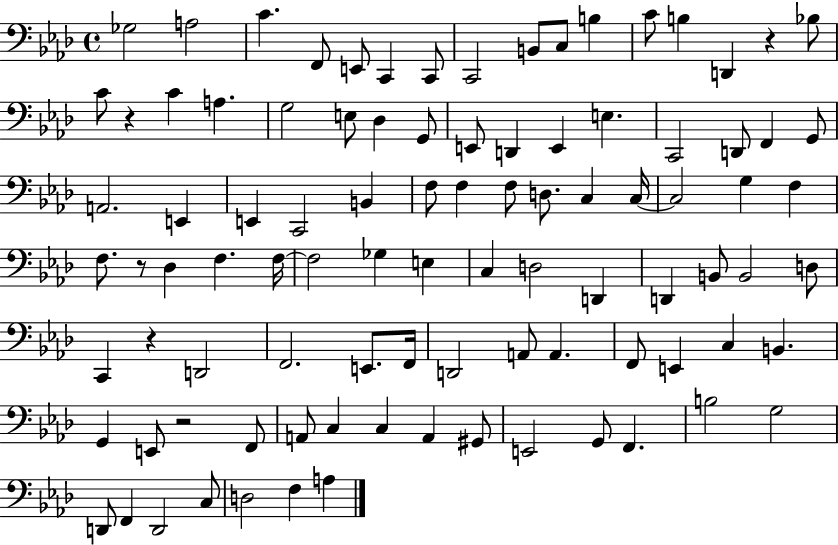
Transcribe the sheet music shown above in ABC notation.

X:1
T:
M:C
L:1/8
K:Ab clef=bass
_G,4 =A,4 | C3 F,, =E,, C,,2 C,, | C,,4 =B,, C, =B,2 | C =B,2 =D,,2 z2 _B, |
C z2 C2 =A,3 | G,4 =E, D,2 G,, | =E,, =D,,2 =E,,2 =E,3 | C,,4 =D,, F,,2 G,, |
=A,,6 =E,,2 | =E,,2 C,,4 =B,,2 | F, F,2 F, =D,3/2 C,2 C,/2- | C,4 G,2 F,2 |
F,3/2 z D,2 F,3 F,/2- | F,4 _G,2 =E,2 | C,2 =D,4 =D,,2 | =D,,2 =B,, =B,,4 =D, |
C,,2 z2 =D,,4 | F,,6 =E,,3/2 F,,/2 | =D,,4 =A,, =A,,3 | F,, =E,,2 C,2 =B,,3 |
G,,2 =E,, z4 F,, | =A,, C,2 C,2 =A,,2 ^G,, | =E,,4 G,, F,,3 | =B,4 G,4 |
=D,, F,,2 =D,,4 C, | =D,4 F,2 =A,2 |]